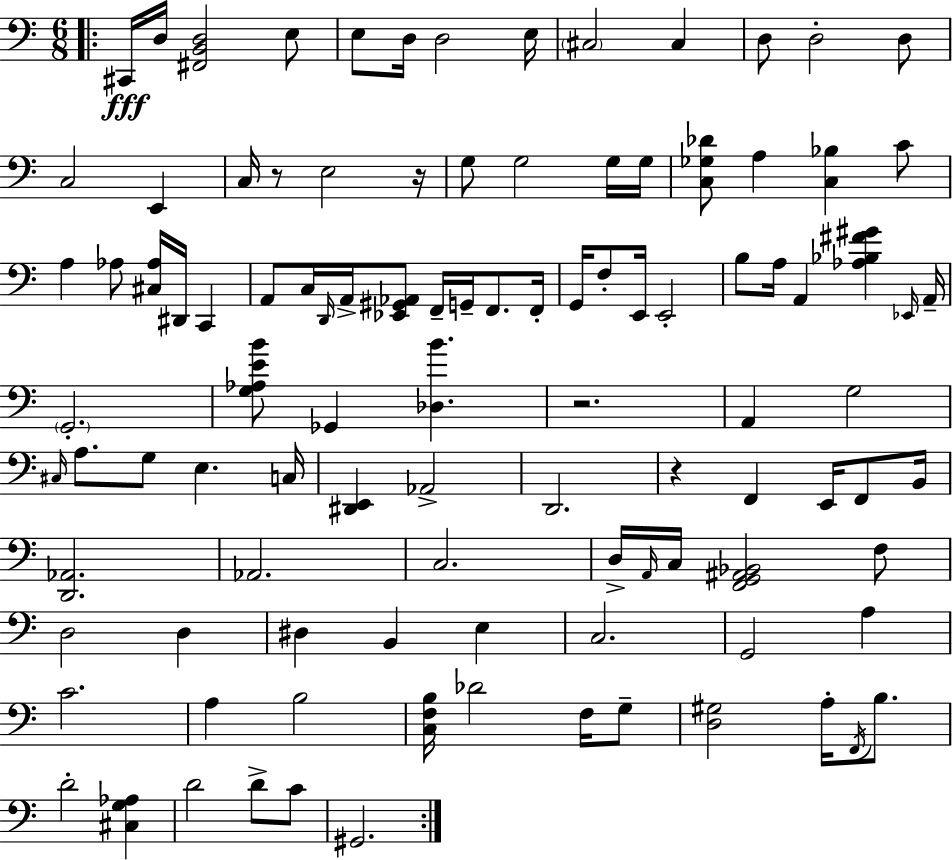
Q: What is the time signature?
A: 6/8